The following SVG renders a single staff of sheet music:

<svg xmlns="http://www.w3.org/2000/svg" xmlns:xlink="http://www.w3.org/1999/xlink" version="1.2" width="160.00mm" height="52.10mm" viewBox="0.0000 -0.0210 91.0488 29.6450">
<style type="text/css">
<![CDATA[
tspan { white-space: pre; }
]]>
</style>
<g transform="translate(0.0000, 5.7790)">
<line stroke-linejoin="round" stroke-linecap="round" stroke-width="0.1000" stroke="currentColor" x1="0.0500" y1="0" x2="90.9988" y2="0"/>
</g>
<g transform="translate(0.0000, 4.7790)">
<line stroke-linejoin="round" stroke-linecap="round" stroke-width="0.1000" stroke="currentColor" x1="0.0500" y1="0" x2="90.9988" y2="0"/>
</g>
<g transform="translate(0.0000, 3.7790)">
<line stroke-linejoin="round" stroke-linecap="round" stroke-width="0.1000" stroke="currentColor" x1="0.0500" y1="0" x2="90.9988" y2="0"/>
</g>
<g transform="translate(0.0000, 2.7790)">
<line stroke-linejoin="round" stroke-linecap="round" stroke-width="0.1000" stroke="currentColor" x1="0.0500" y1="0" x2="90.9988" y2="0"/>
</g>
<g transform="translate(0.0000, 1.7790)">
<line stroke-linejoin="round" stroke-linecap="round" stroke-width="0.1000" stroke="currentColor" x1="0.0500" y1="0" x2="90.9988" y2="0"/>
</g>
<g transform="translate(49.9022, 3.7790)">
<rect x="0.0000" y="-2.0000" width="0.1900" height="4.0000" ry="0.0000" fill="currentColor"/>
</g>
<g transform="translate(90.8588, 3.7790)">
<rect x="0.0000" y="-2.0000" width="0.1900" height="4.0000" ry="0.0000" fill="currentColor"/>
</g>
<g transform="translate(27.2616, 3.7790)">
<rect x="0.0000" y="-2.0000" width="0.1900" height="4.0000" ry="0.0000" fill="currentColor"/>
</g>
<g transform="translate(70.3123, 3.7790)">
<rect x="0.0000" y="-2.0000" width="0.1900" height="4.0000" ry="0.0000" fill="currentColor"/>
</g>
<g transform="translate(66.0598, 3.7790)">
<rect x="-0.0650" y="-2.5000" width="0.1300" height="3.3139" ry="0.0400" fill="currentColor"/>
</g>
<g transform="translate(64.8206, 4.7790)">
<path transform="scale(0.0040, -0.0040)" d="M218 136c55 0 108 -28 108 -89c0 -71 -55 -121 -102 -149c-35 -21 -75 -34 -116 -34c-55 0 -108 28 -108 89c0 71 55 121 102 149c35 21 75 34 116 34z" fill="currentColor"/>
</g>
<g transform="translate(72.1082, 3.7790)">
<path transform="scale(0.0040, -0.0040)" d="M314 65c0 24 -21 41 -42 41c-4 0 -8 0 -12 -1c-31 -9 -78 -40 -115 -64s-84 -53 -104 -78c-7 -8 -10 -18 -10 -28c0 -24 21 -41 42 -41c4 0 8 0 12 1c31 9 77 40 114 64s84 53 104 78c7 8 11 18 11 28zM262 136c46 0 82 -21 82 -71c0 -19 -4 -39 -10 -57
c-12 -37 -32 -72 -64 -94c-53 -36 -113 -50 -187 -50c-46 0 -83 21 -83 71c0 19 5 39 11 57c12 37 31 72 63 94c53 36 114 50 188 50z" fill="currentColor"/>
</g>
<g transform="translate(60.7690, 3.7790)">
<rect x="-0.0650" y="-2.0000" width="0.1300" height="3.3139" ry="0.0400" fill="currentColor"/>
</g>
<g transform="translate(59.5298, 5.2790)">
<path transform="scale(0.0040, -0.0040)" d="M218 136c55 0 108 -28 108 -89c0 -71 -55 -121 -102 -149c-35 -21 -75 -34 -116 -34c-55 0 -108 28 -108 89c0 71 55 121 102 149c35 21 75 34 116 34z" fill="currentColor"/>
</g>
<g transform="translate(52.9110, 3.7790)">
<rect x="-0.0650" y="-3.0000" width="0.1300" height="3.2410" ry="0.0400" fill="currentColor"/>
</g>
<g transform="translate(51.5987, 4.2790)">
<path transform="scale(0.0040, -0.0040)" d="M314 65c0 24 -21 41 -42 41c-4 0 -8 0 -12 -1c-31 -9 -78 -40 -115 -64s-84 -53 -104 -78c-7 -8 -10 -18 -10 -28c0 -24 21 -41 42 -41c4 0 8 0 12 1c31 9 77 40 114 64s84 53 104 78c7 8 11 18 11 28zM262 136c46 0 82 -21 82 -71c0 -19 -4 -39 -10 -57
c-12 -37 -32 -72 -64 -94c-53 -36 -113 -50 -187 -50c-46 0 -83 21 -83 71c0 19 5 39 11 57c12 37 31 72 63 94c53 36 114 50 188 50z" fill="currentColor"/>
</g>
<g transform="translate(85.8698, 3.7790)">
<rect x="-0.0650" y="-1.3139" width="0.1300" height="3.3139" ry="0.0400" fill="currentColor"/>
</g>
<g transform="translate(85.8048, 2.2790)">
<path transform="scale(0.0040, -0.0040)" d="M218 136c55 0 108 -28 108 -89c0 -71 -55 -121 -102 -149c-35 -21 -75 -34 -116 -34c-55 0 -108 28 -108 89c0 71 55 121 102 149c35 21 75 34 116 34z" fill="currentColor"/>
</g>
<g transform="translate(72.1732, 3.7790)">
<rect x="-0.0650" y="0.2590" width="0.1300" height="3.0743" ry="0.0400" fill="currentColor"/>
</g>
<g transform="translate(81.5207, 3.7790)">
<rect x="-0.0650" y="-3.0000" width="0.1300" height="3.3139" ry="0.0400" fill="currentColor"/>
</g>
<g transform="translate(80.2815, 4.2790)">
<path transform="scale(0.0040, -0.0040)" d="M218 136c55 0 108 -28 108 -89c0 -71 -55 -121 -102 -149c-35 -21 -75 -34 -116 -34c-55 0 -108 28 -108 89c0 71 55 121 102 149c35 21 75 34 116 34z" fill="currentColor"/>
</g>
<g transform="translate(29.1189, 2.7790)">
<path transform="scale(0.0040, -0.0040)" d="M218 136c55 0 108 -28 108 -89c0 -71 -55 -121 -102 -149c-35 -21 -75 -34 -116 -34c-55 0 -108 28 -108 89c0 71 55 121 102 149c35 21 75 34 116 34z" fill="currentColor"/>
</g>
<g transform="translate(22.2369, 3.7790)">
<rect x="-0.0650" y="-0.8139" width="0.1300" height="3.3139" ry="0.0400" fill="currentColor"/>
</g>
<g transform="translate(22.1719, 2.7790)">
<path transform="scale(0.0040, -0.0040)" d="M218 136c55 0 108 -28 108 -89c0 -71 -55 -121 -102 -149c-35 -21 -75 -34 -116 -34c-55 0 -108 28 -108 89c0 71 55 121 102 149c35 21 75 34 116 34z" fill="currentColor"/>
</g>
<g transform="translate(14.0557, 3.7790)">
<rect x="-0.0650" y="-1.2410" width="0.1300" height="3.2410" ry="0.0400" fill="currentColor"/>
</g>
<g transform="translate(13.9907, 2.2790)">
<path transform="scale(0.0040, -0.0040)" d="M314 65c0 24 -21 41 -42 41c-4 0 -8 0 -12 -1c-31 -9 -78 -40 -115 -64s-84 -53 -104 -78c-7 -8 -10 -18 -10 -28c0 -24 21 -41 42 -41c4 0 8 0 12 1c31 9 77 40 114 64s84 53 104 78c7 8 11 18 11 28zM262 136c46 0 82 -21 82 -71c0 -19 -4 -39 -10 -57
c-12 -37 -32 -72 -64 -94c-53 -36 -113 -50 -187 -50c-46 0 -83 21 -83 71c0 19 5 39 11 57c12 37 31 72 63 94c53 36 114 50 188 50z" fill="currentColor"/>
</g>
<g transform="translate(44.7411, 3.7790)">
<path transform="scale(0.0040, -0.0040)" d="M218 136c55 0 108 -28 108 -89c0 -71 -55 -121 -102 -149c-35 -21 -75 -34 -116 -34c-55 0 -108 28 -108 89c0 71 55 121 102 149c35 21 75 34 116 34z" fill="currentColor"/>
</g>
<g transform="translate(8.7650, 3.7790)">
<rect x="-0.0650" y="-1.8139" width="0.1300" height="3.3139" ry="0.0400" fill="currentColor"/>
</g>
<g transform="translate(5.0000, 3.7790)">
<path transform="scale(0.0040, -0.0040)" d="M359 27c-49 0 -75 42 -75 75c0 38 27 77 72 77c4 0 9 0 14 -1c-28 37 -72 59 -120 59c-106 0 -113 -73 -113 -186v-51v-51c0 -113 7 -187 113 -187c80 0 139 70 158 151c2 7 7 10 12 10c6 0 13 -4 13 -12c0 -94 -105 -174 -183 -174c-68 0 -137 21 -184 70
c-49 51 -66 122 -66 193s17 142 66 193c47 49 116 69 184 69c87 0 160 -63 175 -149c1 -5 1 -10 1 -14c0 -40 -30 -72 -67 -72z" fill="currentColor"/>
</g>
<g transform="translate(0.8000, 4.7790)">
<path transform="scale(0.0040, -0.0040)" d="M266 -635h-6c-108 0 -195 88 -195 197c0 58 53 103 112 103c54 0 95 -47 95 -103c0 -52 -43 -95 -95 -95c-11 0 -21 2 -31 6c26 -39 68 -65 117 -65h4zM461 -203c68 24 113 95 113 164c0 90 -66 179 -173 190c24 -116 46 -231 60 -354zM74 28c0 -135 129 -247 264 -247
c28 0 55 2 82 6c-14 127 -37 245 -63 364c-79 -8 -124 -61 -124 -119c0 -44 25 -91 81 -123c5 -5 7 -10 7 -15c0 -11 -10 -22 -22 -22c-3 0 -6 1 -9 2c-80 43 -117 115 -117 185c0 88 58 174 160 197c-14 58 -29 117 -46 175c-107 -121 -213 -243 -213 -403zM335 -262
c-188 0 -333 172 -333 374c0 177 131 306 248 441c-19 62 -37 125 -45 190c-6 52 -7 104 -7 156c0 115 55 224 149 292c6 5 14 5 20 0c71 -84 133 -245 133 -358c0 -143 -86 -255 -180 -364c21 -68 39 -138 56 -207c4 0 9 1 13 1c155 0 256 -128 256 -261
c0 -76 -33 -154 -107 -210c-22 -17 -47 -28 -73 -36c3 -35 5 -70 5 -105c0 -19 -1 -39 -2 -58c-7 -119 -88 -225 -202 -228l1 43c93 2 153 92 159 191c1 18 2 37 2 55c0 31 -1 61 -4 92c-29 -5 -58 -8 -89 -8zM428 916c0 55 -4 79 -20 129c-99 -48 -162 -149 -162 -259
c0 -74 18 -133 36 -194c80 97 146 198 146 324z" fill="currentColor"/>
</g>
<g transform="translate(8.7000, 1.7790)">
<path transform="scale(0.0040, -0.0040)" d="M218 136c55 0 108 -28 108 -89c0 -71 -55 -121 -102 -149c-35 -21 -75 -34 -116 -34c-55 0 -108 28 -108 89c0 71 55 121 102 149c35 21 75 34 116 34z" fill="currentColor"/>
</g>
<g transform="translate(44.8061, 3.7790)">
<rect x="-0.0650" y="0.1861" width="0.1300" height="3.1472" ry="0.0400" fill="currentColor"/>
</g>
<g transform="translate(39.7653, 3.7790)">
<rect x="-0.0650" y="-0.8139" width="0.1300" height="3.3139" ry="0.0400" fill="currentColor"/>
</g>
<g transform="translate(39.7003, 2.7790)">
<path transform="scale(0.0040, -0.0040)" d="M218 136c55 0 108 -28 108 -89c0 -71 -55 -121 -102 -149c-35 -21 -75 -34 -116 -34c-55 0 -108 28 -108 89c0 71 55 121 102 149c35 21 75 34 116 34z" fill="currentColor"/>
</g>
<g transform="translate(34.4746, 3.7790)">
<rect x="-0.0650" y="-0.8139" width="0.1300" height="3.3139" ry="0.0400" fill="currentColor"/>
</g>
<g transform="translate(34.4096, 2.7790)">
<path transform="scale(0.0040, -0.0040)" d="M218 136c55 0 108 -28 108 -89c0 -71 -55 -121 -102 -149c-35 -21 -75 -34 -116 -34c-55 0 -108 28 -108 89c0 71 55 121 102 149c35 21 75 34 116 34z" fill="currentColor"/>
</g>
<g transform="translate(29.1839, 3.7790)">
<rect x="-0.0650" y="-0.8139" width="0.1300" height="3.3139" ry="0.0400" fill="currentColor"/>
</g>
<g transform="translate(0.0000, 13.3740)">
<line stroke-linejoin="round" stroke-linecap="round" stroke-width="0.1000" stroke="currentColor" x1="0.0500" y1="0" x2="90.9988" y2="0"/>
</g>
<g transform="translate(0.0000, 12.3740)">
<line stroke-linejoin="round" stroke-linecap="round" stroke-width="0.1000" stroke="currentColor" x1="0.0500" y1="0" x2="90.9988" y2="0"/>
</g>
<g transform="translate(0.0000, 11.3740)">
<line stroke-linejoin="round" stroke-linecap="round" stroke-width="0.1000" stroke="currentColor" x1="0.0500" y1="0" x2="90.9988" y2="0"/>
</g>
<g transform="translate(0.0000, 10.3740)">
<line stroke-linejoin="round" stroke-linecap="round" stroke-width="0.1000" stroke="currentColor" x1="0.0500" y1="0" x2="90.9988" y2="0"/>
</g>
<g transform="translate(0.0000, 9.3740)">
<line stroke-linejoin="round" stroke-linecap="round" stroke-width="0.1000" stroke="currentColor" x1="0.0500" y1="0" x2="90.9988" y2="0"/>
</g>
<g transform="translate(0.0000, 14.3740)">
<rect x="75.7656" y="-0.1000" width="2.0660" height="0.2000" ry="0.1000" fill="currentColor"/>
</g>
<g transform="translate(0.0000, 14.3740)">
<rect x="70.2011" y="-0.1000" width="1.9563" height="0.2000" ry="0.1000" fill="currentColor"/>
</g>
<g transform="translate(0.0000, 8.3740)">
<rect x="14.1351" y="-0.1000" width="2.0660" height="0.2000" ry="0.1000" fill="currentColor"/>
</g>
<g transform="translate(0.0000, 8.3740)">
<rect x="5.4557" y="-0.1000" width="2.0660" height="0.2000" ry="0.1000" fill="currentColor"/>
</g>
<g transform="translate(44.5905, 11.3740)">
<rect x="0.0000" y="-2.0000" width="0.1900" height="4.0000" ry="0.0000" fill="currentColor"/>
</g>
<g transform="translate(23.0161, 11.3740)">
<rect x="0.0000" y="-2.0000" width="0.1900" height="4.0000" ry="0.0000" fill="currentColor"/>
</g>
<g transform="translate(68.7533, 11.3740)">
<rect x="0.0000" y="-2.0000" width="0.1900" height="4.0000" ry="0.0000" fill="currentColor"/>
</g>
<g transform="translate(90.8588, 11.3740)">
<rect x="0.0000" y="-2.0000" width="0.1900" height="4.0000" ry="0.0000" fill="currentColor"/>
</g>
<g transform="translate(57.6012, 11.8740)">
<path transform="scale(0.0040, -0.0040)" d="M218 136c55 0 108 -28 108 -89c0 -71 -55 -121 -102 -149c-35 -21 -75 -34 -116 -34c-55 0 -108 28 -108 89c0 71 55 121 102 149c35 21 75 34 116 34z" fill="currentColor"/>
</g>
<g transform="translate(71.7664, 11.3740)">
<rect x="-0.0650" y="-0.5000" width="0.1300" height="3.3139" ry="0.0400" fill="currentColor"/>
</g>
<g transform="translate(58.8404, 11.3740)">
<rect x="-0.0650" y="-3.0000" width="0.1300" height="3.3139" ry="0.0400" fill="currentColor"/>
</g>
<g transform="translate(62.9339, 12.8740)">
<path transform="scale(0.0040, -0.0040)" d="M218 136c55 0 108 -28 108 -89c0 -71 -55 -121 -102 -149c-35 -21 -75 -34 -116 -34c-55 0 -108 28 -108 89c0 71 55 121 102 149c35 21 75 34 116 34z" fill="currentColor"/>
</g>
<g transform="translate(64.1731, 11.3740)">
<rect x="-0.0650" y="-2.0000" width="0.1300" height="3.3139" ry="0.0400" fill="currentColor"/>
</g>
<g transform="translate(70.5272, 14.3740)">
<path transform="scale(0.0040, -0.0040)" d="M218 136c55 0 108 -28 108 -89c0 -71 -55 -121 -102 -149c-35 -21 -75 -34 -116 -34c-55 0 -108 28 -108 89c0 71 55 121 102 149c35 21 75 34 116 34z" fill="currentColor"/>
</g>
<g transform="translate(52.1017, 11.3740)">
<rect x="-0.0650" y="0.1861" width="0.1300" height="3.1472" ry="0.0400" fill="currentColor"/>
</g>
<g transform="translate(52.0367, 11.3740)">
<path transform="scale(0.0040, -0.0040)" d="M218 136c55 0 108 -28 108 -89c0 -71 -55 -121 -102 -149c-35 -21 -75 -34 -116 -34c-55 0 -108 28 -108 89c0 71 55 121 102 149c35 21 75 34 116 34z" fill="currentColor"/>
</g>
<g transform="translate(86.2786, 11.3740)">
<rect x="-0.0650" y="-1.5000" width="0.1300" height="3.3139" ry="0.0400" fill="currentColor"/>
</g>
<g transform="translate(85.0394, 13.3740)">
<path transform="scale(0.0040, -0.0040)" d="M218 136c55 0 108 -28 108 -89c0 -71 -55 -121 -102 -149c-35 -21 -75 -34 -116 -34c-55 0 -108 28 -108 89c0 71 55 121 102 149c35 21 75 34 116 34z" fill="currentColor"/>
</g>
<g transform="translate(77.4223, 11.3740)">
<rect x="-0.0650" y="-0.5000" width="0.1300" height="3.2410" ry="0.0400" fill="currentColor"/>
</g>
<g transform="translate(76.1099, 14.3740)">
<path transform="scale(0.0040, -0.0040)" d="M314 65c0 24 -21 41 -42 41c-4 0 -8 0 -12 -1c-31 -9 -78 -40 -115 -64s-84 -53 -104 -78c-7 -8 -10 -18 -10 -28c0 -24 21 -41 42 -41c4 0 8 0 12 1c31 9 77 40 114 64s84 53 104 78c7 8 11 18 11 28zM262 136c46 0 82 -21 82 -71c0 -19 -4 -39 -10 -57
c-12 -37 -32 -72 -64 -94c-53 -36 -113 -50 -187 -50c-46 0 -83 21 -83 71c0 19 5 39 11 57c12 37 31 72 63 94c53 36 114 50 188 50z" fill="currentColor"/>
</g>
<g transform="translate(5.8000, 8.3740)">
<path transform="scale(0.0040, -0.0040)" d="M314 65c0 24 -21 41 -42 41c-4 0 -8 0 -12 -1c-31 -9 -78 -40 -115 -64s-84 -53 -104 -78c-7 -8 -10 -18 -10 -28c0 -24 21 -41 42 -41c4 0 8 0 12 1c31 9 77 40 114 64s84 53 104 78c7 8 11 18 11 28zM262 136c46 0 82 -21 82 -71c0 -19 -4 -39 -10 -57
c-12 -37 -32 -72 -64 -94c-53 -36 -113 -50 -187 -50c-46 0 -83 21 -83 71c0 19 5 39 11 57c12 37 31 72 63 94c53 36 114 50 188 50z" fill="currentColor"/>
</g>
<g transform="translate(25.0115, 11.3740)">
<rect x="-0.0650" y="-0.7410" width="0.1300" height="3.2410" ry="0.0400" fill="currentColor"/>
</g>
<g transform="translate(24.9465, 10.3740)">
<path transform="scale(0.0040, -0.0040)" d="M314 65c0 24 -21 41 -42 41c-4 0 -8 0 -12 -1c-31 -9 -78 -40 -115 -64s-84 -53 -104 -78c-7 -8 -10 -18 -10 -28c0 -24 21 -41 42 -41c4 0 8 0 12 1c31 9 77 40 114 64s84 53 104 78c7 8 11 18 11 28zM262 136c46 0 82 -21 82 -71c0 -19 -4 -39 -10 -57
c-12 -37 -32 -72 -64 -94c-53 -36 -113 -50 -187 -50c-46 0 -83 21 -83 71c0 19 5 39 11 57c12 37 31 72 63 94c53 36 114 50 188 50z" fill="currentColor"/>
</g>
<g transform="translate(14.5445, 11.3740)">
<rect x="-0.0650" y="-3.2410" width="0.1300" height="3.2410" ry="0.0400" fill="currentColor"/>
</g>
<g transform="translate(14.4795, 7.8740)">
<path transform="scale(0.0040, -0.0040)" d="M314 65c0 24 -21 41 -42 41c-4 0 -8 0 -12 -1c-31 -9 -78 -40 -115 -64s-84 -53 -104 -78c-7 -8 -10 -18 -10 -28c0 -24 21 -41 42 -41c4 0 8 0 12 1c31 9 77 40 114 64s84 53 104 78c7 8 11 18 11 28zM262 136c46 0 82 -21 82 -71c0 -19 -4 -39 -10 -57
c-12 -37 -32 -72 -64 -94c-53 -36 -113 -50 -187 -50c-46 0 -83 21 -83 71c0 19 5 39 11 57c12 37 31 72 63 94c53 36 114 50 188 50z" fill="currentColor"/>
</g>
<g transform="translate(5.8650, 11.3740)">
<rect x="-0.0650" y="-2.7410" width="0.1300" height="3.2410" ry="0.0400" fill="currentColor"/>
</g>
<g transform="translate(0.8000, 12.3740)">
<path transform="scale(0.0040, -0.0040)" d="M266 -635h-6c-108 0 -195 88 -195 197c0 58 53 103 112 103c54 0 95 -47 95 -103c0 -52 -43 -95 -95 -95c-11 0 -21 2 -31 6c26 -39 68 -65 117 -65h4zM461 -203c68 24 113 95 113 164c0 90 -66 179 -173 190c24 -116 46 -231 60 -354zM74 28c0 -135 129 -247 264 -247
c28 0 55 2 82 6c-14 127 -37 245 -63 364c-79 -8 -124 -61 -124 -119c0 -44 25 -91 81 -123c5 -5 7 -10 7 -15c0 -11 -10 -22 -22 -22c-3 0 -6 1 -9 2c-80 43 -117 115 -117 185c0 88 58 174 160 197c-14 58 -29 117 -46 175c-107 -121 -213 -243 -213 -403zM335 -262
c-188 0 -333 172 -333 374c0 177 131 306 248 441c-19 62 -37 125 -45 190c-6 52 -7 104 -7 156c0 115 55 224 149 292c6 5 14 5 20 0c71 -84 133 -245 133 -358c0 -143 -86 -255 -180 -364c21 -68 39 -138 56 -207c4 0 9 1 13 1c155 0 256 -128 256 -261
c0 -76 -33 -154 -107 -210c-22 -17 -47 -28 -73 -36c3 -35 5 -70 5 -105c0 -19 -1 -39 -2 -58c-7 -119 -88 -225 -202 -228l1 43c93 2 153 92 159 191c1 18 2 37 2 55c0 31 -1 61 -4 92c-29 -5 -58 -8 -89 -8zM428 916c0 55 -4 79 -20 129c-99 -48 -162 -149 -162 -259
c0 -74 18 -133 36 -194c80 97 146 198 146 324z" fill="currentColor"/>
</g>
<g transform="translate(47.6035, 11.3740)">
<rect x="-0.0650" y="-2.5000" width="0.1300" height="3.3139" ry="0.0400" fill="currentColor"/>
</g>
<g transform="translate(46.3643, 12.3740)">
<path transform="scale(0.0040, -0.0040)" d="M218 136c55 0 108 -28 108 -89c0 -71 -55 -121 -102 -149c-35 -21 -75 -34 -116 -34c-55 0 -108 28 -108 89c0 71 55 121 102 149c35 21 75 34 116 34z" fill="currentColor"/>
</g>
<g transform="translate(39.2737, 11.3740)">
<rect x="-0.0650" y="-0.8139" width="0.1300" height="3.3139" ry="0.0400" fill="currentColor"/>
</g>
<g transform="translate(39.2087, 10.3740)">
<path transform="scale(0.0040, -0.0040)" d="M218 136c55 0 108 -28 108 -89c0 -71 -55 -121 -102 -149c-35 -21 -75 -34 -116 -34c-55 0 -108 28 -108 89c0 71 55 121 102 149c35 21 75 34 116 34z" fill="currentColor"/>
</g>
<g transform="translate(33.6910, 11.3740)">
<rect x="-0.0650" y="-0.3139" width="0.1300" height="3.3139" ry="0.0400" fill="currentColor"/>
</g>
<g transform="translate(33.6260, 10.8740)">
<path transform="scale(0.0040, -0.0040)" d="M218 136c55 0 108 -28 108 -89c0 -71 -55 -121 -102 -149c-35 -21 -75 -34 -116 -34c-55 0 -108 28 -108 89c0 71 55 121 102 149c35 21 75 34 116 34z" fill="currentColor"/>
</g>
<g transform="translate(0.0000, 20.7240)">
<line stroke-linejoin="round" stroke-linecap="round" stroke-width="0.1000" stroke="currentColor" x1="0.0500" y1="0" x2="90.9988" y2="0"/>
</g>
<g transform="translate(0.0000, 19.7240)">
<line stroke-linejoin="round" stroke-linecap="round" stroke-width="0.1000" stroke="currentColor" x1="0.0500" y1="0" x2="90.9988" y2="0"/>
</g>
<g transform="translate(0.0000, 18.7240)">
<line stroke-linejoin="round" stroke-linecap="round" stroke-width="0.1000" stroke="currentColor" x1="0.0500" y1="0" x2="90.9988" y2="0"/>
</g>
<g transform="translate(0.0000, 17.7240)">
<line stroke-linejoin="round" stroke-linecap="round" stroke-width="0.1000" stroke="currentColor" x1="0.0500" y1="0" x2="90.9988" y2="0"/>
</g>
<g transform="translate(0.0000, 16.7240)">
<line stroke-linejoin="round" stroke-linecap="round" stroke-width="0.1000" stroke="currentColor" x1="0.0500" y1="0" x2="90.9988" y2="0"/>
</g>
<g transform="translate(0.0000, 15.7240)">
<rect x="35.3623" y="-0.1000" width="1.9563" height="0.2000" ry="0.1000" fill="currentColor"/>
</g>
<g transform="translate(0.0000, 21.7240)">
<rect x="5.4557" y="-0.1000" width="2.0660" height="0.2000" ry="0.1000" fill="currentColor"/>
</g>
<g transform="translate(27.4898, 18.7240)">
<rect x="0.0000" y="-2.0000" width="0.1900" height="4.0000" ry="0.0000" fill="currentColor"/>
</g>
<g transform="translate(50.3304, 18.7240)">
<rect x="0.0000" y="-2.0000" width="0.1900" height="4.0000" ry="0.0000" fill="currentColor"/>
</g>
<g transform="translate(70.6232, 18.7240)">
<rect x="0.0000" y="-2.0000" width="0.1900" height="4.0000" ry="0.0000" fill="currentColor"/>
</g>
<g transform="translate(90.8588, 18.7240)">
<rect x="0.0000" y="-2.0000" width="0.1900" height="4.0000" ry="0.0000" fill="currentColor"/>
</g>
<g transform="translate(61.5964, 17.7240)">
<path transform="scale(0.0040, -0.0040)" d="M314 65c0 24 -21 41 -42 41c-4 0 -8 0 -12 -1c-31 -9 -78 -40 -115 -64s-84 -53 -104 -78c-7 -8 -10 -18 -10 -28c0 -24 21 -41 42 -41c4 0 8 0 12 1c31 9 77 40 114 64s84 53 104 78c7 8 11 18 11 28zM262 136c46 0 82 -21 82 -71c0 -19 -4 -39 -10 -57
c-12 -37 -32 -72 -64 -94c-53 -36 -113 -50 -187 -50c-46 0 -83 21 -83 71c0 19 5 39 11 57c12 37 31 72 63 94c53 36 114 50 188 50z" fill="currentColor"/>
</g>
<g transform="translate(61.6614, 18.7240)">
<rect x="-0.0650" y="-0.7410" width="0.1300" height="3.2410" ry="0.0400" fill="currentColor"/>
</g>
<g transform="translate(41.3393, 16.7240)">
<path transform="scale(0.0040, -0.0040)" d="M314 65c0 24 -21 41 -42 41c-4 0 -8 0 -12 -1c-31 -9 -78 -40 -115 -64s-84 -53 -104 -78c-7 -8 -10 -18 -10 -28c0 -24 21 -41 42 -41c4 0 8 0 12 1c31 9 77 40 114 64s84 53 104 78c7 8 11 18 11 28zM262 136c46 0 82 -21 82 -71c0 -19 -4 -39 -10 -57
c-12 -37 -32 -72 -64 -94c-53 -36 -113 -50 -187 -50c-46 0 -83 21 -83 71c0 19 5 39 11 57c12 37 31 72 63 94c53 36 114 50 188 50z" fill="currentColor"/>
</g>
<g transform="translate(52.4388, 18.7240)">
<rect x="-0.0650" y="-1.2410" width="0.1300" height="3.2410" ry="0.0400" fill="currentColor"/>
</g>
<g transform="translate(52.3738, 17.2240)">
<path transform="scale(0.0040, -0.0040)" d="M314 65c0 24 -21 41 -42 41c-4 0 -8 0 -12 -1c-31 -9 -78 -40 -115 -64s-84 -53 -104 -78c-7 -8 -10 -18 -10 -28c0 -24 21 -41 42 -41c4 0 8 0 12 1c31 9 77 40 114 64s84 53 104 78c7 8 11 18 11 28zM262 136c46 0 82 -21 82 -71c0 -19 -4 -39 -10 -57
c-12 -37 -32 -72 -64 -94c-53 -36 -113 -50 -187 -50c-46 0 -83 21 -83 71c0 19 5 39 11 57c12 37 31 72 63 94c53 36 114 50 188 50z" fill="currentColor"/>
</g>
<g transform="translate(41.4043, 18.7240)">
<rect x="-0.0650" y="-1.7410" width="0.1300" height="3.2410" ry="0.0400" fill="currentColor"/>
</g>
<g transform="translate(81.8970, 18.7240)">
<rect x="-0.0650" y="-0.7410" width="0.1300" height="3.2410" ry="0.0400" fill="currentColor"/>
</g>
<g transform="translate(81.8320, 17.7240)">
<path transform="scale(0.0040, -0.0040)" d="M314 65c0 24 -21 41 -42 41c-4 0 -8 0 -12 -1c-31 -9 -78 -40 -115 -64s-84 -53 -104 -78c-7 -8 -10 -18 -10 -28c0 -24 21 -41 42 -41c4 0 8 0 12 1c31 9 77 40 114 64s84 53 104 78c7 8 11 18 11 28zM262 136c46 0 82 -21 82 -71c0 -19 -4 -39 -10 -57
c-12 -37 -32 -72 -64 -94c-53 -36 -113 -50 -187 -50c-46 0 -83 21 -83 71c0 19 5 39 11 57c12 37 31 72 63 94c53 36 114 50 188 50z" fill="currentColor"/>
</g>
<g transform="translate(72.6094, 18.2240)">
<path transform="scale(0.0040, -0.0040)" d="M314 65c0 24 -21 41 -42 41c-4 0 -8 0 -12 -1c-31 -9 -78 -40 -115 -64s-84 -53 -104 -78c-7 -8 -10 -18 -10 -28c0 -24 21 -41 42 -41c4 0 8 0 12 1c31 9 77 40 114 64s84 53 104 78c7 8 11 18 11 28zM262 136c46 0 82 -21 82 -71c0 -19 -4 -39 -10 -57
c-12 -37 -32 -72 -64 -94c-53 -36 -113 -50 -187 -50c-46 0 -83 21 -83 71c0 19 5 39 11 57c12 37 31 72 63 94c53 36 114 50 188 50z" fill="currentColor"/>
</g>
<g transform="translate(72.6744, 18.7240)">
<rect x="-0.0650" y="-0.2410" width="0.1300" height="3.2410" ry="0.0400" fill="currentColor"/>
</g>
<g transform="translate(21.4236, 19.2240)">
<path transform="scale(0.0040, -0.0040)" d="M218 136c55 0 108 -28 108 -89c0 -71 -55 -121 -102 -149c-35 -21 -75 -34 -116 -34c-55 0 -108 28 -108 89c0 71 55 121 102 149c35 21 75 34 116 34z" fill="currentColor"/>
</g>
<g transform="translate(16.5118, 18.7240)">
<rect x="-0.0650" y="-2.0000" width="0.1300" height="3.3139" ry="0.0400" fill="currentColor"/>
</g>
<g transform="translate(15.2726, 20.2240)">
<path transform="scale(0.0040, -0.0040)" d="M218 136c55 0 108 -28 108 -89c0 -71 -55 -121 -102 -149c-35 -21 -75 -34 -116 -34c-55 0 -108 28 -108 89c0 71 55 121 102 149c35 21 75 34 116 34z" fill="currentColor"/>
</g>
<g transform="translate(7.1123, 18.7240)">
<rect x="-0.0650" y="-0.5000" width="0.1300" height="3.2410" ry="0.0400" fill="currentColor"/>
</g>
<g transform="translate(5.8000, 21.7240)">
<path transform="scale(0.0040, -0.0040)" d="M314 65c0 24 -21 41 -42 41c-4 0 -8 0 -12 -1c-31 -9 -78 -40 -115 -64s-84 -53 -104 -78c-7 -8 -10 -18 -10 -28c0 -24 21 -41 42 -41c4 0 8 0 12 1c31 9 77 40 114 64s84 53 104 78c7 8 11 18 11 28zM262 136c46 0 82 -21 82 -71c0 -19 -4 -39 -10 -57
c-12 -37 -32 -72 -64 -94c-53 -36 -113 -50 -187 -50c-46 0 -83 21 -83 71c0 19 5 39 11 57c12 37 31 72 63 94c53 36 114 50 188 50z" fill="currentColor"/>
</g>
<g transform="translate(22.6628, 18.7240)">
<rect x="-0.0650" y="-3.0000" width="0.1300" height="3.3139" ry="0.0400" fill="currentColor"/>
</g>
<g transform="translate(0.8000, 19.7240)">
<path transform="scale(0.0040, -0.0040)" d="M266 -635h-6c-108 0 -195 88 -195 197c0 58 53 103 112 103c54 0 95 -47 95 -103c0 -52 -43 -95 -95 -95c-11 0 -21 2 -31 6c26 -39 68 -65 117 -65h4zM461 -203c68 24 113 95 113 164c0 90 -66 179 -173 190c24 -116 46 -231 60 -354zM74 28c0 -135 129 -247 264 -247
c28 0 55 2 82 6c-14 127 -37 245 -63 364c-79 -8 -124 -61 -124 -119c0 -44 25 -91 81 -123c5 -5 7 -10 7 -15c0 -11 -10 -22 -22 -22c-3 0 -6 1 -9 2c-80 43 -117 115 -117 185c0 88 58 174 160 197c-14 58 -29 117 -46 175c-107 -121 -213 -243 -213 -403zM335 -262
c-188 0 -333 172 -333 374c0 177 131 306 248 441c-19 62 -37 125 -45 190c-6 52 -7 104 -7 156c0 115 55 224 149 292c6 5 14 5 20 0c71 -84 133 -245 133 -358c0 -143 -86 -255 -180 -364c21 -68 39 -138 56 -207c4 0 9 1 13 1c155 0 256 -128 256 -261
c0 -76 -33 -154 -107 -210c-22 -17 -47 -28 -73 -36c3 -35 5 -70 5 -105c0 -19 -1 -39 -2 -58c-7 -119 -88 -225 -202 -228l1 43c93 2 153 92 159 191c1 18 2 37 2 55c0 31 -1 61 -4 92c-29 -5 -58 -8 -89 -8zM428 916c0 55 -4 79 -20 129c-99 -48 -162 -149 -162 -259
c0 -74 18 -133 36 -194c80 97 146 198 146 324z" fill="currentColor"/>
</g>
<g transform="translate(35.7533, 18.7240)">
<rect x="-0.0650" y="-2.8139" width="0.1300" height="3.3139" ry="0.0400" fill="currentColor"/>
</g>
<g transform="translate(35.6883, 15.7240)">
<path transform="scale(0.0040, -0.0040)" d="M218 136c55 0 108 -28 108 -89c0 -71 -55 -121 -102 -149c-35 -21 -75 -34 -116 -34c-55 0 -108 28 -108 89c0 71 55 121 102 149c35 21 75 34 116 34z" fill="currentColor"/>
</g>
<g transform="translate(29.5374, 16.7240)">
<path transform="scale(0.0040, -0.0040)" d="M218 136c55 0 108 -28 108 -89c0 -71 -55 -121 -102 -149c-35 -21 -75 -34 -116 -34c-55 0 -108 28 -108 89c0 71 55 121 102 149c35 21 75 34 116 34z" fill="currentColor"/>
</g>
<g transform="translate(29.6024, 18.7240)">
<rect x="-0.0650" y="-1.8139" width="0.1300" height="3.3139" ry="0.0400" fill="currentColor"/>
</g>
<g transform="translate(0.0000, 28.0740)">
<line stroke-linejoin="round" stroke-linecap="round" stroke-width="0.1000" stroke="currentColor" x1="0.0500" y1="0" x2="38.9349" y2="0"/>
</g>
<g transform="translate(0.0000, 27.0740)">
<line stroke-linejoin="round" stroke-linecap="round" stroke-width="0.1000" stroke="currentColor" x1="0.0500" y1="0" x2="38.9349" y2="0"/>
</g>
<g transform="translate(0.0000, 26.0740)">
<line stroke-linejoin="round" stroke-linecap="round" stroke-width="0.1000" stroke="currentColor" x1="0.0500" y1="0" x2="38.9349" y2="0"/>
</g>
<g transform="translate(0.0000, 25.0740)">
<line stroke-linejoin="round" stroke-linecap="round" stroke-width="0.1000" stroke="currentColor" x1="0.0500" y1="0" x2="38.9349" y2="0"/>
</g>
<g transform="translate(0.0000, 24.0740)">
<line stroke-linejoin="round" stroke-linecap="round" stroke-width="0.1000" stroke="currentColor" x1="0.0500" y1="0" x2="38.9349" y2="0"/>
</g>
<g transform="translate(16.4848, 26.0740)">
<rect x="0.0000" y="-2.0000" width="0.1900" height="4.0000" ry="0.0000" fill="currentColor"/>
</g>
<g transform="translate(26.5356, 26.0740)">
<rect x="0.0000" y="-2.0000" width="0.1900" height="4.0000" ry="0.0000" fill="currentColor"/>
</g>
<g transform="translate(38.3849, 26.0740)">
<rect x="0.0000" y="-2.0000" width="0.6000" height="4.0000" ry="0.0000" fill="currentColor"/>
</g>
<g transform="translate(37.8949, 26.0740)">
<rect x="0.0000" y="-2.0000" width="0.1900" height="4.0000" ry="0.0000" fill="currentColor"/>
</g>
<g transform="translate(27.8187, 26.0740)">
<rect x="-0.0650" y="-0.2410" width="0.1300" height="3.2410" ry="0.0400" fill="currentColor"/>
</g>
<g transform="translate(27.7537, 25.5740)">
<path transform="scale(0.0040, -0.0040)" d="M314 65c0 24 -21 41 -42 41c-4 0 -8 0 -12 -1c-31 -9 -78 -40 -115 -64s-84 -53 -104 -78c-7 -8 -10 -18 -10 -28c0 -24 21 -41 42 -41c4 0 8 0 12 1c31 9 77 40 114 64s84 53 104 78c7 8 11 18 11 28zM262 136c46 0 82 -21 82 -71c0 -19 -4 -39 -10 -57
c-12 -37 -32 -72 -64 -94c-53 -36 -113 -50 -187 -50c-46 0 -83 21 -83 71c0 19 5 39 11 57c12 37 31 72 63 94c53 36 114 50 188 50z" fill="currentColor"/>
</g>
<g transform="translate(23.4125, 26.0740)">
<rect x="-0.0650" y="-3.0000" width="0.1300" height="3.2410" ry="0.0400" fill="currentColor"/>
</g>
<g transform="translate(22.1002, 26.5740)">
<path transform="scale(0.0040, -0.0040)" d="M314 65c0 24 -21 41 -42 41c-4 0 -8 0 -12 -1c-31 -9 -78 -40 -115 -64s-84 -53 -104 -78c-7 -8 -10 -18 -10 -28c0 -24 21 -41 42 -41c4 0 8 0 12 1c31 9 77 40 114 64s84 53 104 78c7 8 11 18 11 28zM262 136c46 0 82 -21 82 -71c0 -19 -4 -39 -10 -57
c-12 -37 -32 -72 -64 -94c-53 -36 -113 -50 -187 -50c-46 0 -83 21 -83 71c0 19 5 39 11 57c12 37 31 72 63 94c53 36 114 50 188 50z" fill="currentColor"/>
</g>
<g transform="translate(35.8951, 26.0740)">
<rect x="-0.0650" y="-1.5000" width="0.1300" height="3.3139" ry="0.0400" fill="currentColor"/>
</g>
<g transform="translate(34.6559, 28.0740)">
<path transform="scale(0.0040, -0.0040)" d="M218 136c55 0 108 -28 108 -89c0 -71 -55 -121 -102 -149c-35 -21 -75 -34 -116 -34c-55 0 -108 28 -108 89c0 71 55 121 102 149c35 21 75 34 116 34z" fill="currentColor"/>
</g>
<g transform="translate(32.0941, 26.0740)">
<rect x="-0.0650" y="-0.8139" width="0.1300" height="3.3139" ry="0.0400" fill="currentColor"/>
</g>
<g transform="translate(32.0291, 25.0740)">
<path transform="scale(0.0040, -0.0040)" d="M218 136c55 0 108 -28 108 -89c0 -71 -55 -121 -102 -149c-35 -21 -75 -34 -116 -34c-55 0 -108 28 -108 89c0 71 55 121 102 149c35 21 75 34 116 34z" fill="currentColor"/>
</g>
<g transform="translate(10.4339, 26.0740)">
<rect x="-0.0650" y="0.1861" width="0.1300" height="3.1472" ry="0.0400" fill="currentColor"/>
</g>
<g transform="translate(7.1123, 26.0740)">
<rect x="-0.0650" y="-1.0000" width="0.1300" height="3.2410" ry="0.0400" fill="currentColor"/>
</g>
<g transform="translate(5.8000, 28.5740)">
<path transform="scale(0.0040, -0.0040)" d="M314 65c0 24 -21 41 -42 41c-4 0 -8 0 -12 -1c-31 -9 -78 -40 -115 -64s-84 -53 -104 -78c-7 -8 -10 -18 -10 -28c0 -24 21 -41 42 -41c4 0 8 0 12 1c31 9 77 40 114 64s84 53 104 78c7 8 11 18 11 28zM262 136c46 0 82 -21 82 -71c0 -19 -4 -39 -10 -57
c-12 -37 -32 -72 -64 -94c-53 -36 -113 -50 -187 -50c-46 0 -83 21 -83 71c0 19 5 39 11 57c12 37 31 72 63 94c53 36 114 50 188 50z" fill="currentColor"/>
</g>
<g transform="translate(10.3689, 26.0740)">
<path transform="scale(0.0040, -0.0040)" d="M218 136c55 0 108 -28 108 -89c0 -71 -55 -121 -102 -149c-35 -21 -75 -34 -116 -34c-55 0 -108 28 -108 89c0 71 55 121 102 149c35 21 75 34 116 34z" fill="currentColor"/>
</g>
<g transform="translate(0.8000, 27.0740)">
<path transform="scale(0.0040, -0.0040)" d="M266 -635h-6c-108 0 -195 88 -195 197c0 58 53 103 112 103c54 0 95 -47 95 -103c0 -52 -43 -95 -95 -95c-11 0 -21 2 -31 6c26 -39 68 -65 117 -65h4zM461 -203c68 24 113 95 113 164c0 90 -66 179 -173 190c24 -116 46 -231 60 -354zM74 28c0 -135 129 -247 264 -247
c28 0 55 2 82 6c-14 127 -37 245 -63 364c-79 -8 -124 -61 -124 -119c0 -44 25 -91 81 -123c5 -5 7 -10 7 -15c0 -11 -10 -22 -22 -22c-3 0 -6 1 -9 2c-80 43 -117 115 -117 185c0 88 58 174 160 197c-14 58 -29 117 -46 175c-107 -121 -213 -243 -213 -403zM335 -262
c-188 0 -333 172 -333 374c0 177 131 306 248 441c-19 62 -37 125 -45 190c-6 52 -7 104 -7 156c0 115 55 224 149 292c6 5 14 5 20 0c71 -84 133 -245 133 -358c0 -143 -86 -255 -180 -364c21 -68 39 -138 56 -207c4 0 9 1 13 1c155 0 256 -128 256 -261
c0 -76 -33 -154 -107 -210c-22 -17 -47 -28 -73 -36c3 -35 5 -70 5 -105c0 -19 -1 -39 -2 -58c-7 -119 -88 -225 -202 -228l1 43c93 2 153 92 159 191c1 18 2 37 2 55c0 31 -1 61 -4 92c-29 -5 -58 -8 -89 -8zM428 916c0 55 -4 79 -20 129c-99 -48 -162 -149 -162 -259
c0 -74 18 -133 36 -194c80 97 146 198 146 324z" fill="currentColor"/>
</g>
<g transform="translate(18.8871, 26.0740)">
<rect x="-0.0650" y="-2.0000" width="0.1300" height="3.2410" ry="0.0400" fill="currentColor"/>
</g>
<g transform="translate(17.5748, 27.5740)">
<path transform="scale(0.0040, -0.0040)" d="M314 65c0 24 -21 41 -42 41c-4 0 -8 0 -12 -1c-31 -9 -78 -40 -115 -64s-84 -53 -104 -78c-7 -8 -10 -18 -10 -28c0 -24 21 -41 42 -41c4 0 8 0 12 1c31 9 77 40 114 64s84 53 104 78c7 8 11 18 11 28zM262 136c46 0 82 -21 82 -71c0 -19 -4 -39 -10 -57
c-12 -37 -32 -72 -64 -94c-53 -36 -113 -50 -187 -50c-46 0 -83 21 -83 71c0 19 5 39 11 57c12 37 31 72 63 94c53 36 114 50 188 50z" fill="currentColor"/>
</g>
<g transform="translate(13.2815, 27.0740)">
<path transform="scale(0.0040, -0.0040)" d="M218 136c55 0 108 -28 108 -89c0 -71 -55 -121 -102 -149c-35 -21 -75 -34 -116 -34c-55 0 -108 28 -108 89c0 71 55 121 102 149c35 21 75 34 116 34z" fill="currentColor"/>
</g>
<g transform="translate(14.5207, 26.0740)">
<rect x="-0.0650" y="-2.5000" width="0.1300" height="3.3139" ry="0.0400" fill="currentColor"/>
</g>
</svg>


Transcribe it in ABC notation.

X:1
T:
M:C
L:1/8
K:C
f2 e4 d2 | d2 d2 d2 B2 | A4 F2 G2 | B4 A2 e2 |
a4 b4 | d4 c2 d2 | G2 B2 A2 F2 | C2 C4 E2 |
C4 F2 A2 | f2 a2 f4 | e4 d4 | c4 d4 |
D4 B2 G2 | F4 A4 | c4 d2 E2 |]